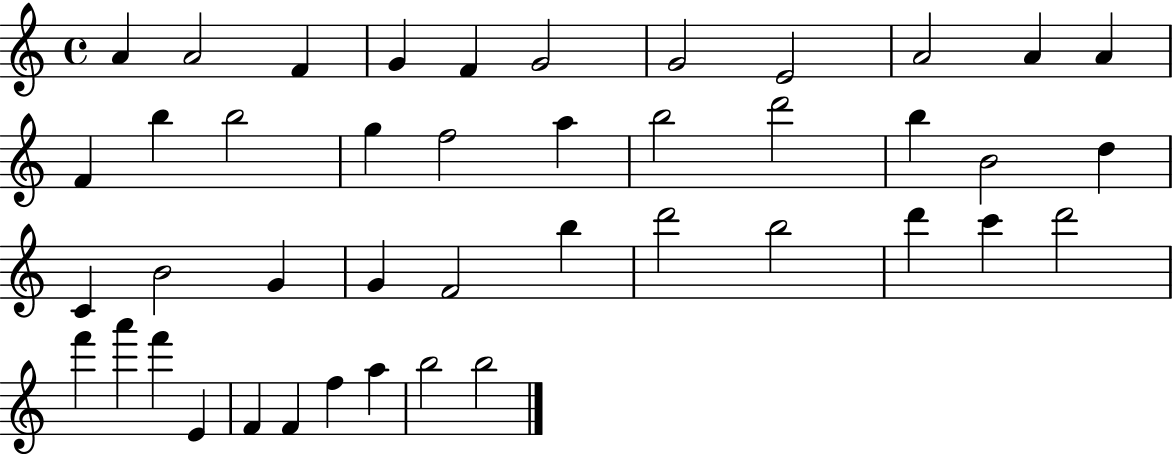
X:1
T:
M:C
L:1/8
K:C
A2 A4 F2 | G2 F2 G4 | G4 E4 | A4 A2 A2 |
F2 b2 b4 | g2 f4 a2 | b4 d'4 | b2 B4 d2 |
C2 B4 G2 | G2 F4 b2 | d'4 b4 | d'2 c'2 d'4 |
f'2 a'2 f'2 E2 | F2 F2 f2 a2 | b4 b4 |]